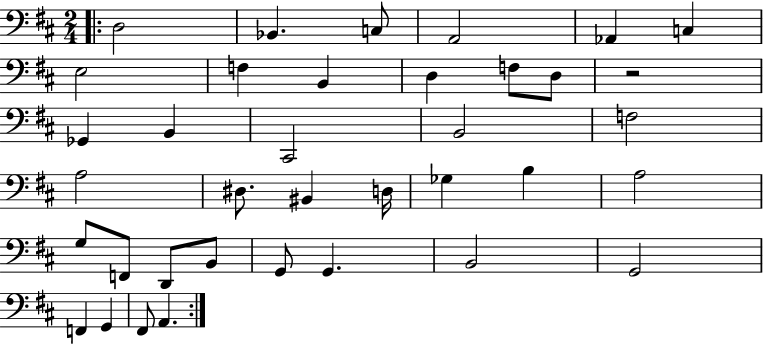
D3/h Bb2/q. C3/e A2/h Ab2/q C3/q E3/h F3/q B2/q D3/q F3/e D3/e R/h Gb2/q B2/q C#2/h B2/h F3/h A3/h D#3/e. B#2/q D3/s Gb3/q B3/q A3/h G3/e F2/e D2/e B2/e G2/e G2/q. B2/h G2/h F2/q G2/q F#2/e A2/q.